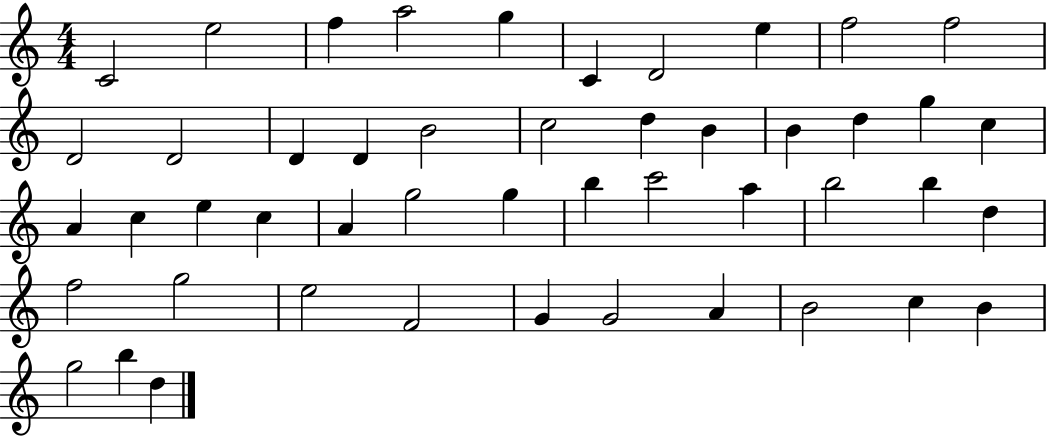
X:1
T:
M:4/4
L:1/8
K:C
C4 e4 | f2 a4 g2 | C2 D4 e2 | f4 f4 |
D4 D4 | D2 D2 B4 | c4 d2 B2 | B2 d2 g2 c2 |
A2 c2 e2 c2 | A2 g4 g2 | b2 c'4 a2 | b4 b2 d2 |
f4 g4 | e4 F4 | G2 G4 A2 | B4 c2 B2 |
g4 b2 d2 |]